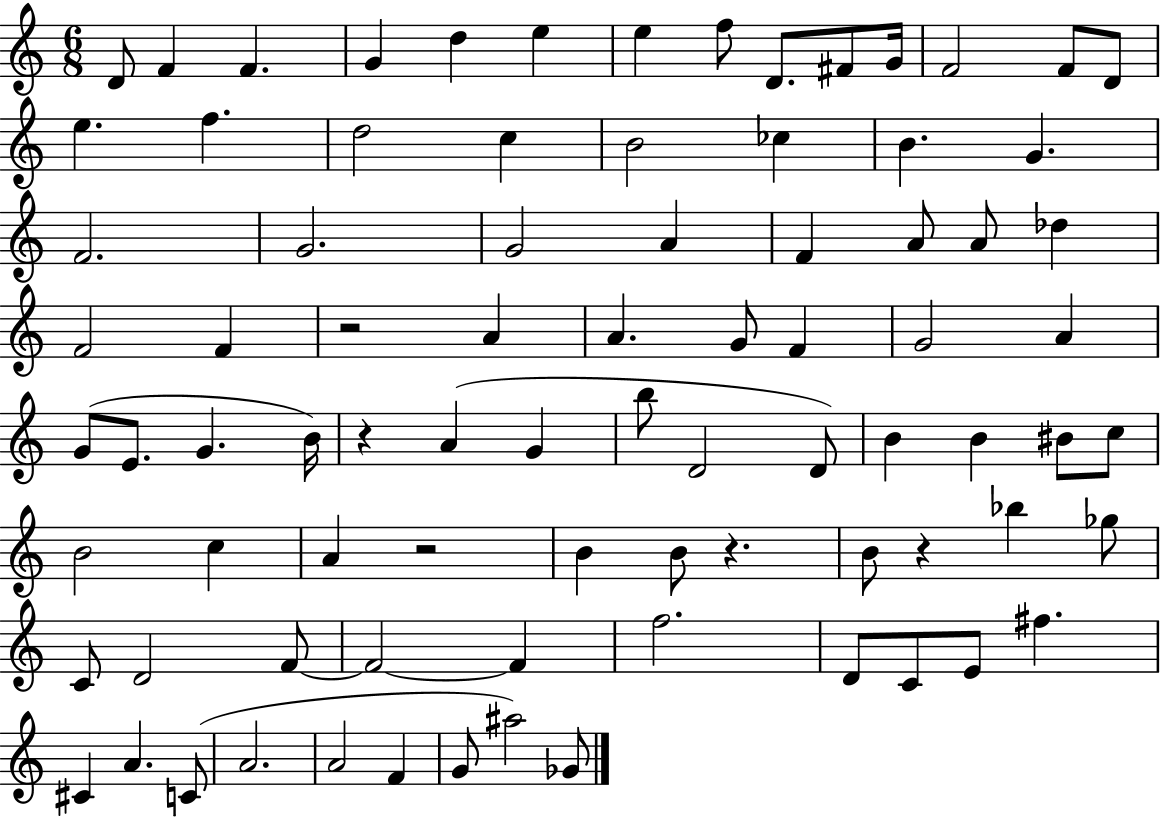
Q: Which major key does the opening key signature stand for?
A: C major